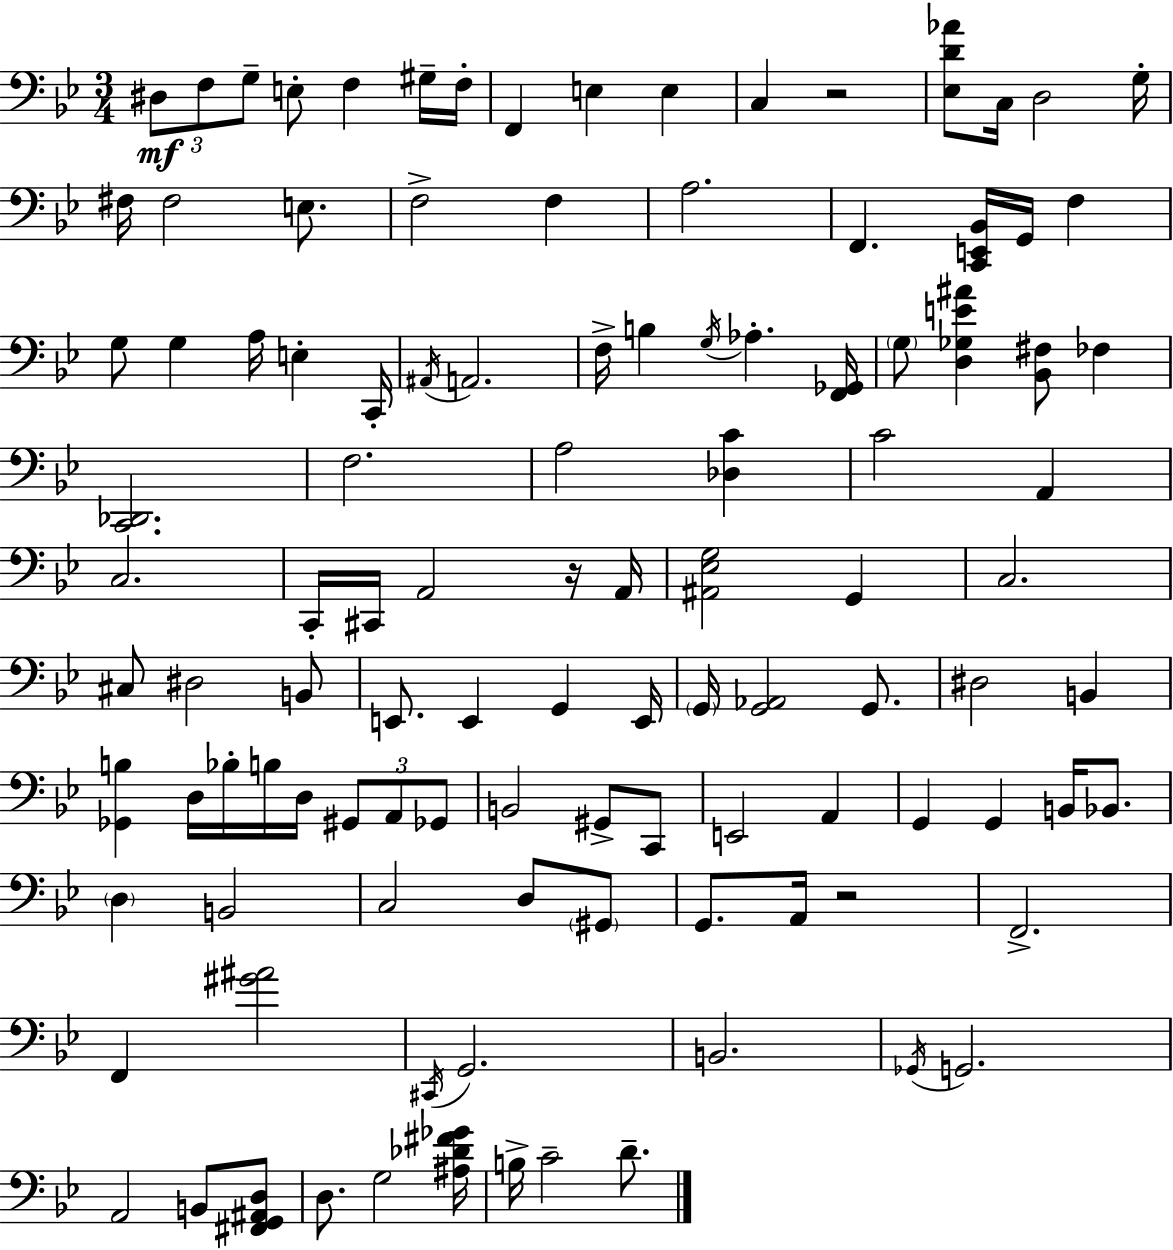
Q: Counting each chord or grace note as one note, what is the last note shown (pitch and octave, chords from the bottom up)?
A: D4